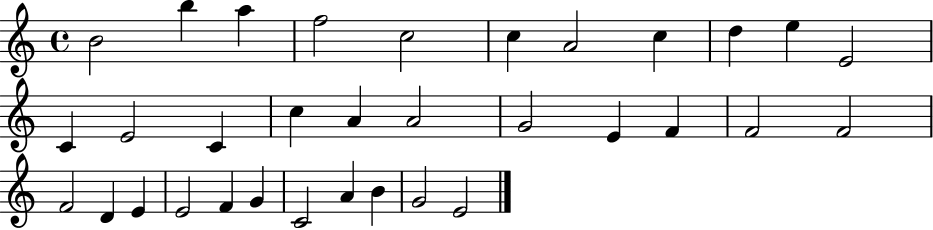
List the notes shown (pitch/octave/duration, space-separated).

B4/h B5/q A5/q F5/h C5/h C5/q A4/h C5/q D5/q E5/q E4/h C4/q E4/h C4/q C5/q A4/q A4/h G4/h E4/q F4/q F4/h F4/h F4/h D4/q E4/q E4/h F4/q G4/q C4/h A4/q B4/q G4/h E4/h